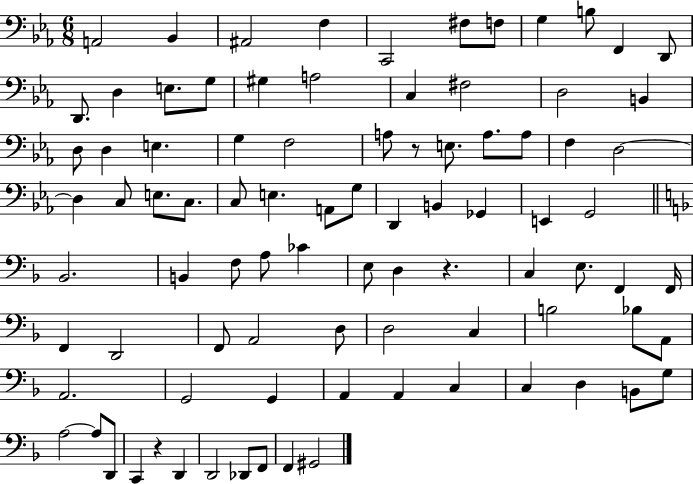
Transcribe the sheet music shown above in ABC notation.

X:1
T:
M:6/8
L:1/8
K:Eb clef=bass
=A,,4 B,,2 | ^A,,4 F,2 | C,,4 ^F, =F, | G,2 =B, F,,2 D,, |
D,,3/2 D,2 =E,3/2 G, | ^G,2 =A,4 | C,2 ^F,4 | D,4 =B,,2 |
D, D,2 =E,3 | G,2 F,4 | =A, z =E,3/2 =A,3/2 =A, | F,2 D,4- |
D,2 C, =E,3/2 C,3/2 | C, =E,3 =A,, G, | D,,2 =B,,2 _G,,2 | =E,,2 G,,4 ||
K:F clef=bass
B,,6 | =B,,2 F, A, _C2 | E, D,2 z3 | C,2 E,3/2 F,,2 F,,/2 |
F,,2 D,,4 | F,, A,,4 D, | D,4 C,2 | =B,4 _B, A,, |
A,,6 | G,,4 G,,2 | A,,2 A,,2 C,2 | C,2 D,2 =B,, G, |
A,4- A, D,, | C,,2 z2 D,,2 | D,,4 _D,, F,, | F,,2 ^G,,4 |]